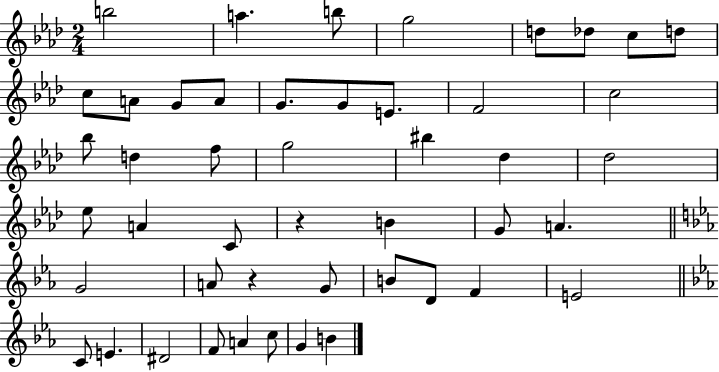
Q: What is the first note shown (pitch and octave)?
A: B5